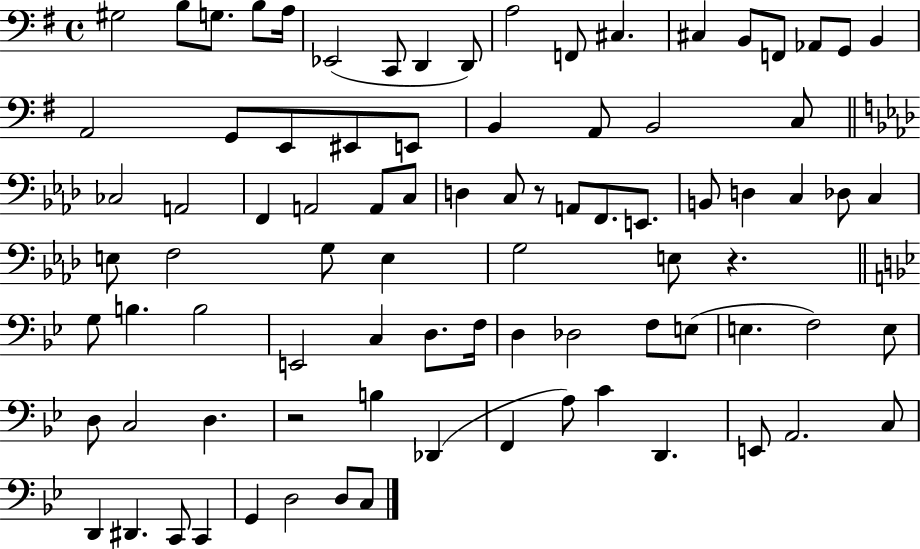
G#3/h B3/e G3/e. B3/e A3/s Eb2/h C2/e D2/q D2/e A3/h F2/e C#3/q. C#3/q B2/e F2/e Ab2/e G2/e B2/q A2/h G2/e E2/e E#2/e E2/e B2/q A2/e B2/h C3/e Cb3/h A2/h F2/q A2/h A2/e C3/e D3/q C3/e R/e A2/e F2/e. E2/e. B2/e D3/q C3/q Db3/e C3/q E3/e F3/h G3/e E3/q G3/h E3/e R/q. G3/e B3/q. B3/h E2/h C3/q D3/e. F3/s D3/q Db3/h F3/e E3/e E3/q. F3/h E3/e D3/e C3/h D3/q. R/h B3/q Db2/q F2/q A3/e C4/q D2/q. E2/e A2/h. C3/e D2/q D#2/q. C2/e C2/q G2/q D3/h D3/e C3/e